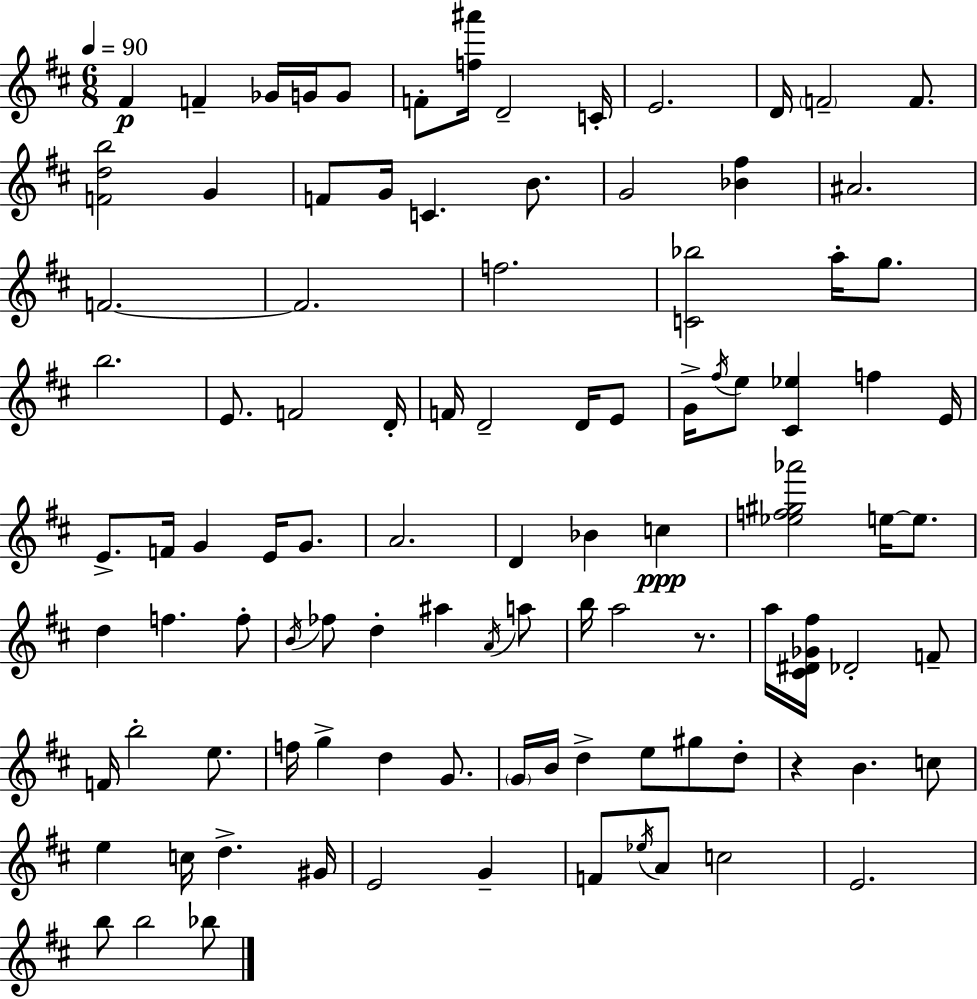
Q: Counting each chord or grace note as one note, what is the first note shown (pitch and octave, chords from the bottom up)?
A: F#4